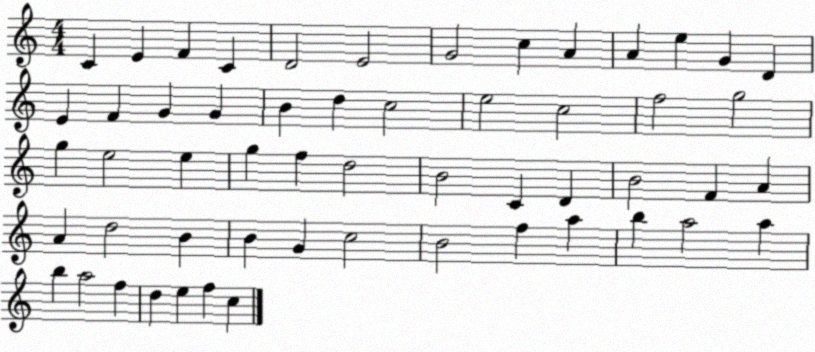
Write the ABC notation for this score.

X:1
T:
M:4/4
L:1/8
K:C
C2 E2 F2 C2 | D4 E4 | G4 c2 A2 | A2 e2 G2 D2 |
E2 F2 G2 G2 | B2 d2 c4 | e4 c4 | f4 g4 |
g2 e4 e2 | g2 f2 d4 | B4 C2 D2 | B4 F2 A2 |
A2 d4 B2 | B2 G2 c4 | B4 f2 a2 | b2 a4 a2 |
b2 a4 f2 | d2 e2 f2 c2 |]